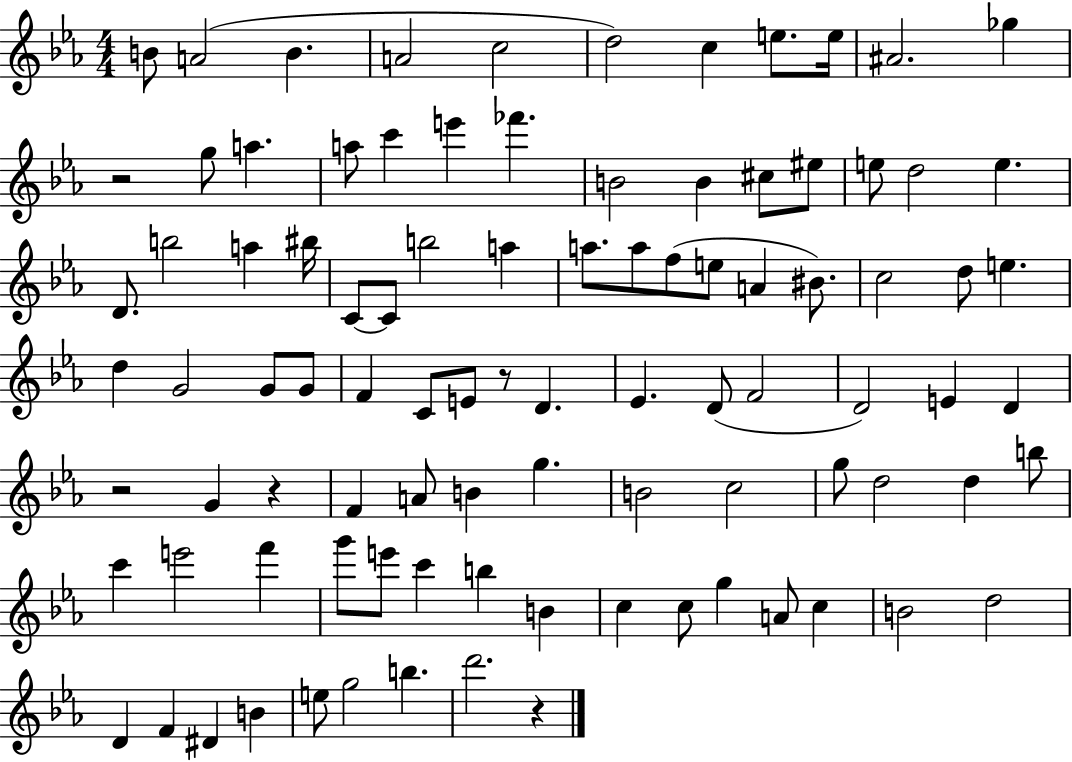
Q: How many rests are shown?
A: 5